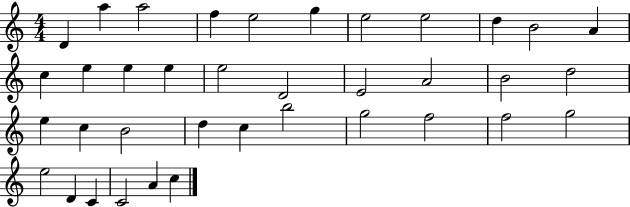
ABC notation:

X:1
T:
M:4/4
L:1/8
K:C
D2 a2 a4 | f2 e4 g2 | e4 e4 | d2 B4 A2 |
c2 e2 e2 e2 | e4 D4 | E4 A4 | B4 d4 |
e2 c2 B4 | d2 c2 b4 | g4 f4 | f4 g4 |
e4 D2 C2 | C4 A2 c2 |]